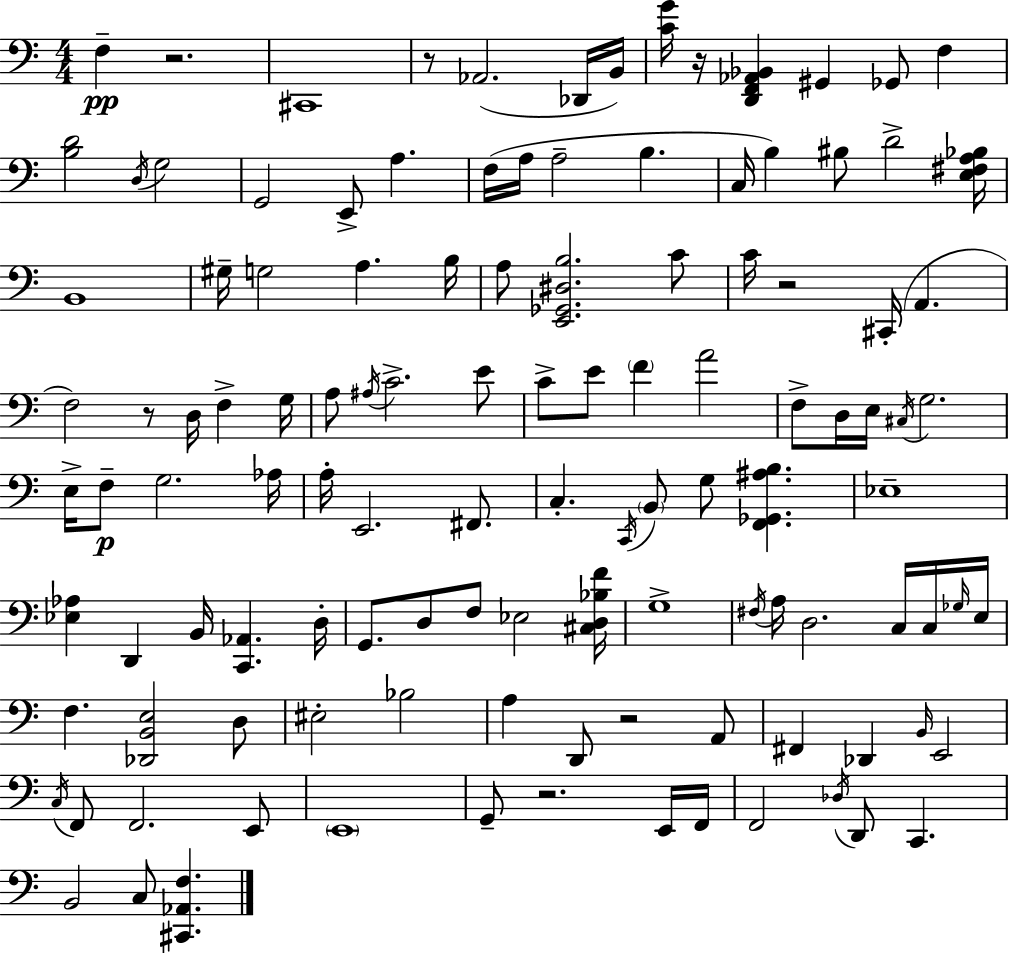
X:1
T:
M:4/4
L:1/8
K:Am clef=bass
!pp!!tenuto!F,2 z6 | ^C,,8 | z (_A,,6 _D,,/2 B,,/2) | [CG]/2 z/2 [D,,F,,_A,,_B,,]2 ^G,,2 _G,, F,2 |
[B,D]4 {/D,/2} G,4 | G,,4 !accent!E,, A,3 | (F,/2 A,/2 !tenuto!A,4 B,3 | C,/2 B,2) ^B, !accent!D4 [E,^F,A,_B,]/2 |
B,,8 | !tenuto!^G,/2 =G,4 A,3 B,/2 | A, [E,,_G,,^D,B,]6 C | C/2 z4 (.^C,,/2 A,,3 |
F,4) z D,/2 !accent!F,2 G,/2 | A, {/^A,/2} !accent!C6 E | !accent!C E F2 A4 | !accent!F, D,/2 E,/2 {/^C,/2} G,6 |
!accent!E,/2 !p!!tenuto!F, G,6 _A,/2 | .A,/2 E,,6 ^F,,3/2 | .C,3 {/C,,/2} B,, G, [F,,_G,,^A,B,]3 | !tenuto!_E,8 |
[_E,_A,]2 D,,2 B,,/2 [C,,_A,,]3 .D,/2 | G,,3/2 D, F, _E,4 [^C,D,_B,F]/2 | !accent!G,8 | {/^F,/2} A,/2 D,6 C,/2 C,/2 {_G,/2} E,/2 |
F,3 [_D,,B,,E,]4 =D, | .^E,4 _B,4 | A,2 D,, z4 A,, | ^F,,2 _D,,2 {B,,/2} E,,4 |
{/C,/2} F,, F,,6 E,, | E,,8 | !tenuto!G,, z6 E,,/2 F,,/2 | F,,4 {/_D,/2} =D,, C,,3 |
B,,4 C, [^C,,_A,,F,]3 |]